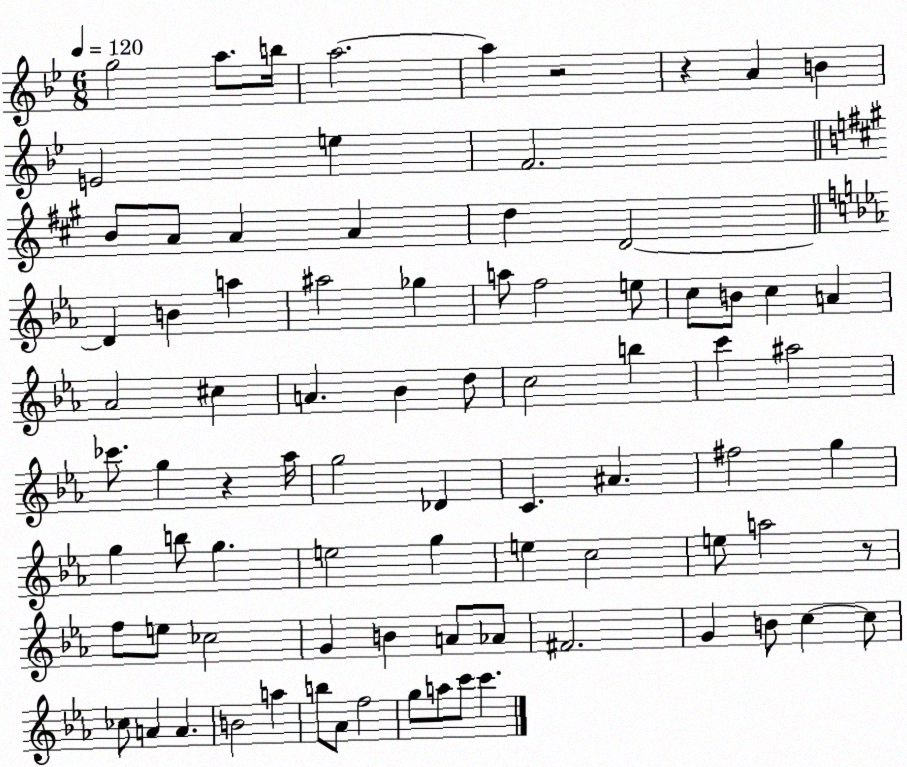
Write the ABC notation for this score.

X:1
T:
M:6/8
L:1/8
Q:1/4=120
K:Bb
g4 a3/2 =b/2 | a6- | a2 z4 | z2 A2 =B2 |
=E4 =e2 | F6 ||
K:A
B A A2 A2 | d2 D4- ||
K:Cm
D2 =B2 =a2 | ^a4 _g2 | =a f4 =e | c =B c2 =A2 |
A4 ^c2 | =A3 B2 d | c4 =b2 | c'2 ^a4 |
_c'3/2 g2 z2 a/2 | g4 _D2 | C3 ^A3 | ^f4 g2 |
g2 =b g3 | =e4 g2 | =e2 c4 | =e =a4 z |
f =e _c4 | G2 =B2 =A _A | ^F6 | G2 =B c2- c |
_c =A2 =A3 | =B4 =a2 | =b A f4 | g =a c' c'3 |]